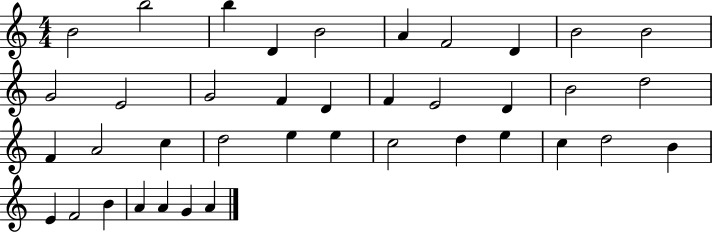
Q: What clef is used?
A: treble